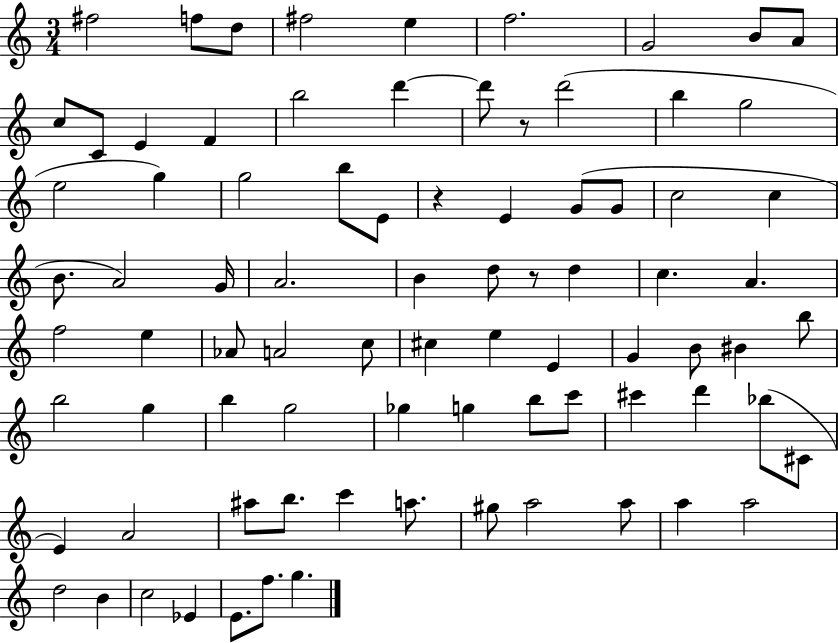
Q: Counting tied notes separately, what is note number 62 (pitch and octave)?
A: C#4